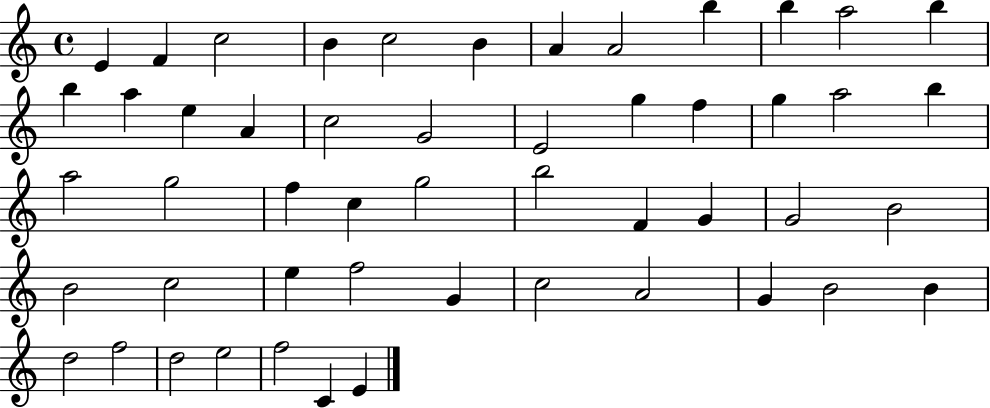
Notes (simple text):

E4/q F4/q C5/h B4/q C5/h B4/q A4/q A4/h B5/q B5/q A5/h B5/q B5/q A5/q E5/q A4/q C5/h G4/h E4/h G5/q F5/q G5/q A5/h B5/q A5/h G5/h F5/q C5/q G5/h B5/h F4/q G4/q G4/h B4/h B4/h C5/h E5/q F5/h G4/q C5/h A4/h G4/q B4/h B4/q D5/h F5/h D5/h E5/h F5/h C4/q E4/q